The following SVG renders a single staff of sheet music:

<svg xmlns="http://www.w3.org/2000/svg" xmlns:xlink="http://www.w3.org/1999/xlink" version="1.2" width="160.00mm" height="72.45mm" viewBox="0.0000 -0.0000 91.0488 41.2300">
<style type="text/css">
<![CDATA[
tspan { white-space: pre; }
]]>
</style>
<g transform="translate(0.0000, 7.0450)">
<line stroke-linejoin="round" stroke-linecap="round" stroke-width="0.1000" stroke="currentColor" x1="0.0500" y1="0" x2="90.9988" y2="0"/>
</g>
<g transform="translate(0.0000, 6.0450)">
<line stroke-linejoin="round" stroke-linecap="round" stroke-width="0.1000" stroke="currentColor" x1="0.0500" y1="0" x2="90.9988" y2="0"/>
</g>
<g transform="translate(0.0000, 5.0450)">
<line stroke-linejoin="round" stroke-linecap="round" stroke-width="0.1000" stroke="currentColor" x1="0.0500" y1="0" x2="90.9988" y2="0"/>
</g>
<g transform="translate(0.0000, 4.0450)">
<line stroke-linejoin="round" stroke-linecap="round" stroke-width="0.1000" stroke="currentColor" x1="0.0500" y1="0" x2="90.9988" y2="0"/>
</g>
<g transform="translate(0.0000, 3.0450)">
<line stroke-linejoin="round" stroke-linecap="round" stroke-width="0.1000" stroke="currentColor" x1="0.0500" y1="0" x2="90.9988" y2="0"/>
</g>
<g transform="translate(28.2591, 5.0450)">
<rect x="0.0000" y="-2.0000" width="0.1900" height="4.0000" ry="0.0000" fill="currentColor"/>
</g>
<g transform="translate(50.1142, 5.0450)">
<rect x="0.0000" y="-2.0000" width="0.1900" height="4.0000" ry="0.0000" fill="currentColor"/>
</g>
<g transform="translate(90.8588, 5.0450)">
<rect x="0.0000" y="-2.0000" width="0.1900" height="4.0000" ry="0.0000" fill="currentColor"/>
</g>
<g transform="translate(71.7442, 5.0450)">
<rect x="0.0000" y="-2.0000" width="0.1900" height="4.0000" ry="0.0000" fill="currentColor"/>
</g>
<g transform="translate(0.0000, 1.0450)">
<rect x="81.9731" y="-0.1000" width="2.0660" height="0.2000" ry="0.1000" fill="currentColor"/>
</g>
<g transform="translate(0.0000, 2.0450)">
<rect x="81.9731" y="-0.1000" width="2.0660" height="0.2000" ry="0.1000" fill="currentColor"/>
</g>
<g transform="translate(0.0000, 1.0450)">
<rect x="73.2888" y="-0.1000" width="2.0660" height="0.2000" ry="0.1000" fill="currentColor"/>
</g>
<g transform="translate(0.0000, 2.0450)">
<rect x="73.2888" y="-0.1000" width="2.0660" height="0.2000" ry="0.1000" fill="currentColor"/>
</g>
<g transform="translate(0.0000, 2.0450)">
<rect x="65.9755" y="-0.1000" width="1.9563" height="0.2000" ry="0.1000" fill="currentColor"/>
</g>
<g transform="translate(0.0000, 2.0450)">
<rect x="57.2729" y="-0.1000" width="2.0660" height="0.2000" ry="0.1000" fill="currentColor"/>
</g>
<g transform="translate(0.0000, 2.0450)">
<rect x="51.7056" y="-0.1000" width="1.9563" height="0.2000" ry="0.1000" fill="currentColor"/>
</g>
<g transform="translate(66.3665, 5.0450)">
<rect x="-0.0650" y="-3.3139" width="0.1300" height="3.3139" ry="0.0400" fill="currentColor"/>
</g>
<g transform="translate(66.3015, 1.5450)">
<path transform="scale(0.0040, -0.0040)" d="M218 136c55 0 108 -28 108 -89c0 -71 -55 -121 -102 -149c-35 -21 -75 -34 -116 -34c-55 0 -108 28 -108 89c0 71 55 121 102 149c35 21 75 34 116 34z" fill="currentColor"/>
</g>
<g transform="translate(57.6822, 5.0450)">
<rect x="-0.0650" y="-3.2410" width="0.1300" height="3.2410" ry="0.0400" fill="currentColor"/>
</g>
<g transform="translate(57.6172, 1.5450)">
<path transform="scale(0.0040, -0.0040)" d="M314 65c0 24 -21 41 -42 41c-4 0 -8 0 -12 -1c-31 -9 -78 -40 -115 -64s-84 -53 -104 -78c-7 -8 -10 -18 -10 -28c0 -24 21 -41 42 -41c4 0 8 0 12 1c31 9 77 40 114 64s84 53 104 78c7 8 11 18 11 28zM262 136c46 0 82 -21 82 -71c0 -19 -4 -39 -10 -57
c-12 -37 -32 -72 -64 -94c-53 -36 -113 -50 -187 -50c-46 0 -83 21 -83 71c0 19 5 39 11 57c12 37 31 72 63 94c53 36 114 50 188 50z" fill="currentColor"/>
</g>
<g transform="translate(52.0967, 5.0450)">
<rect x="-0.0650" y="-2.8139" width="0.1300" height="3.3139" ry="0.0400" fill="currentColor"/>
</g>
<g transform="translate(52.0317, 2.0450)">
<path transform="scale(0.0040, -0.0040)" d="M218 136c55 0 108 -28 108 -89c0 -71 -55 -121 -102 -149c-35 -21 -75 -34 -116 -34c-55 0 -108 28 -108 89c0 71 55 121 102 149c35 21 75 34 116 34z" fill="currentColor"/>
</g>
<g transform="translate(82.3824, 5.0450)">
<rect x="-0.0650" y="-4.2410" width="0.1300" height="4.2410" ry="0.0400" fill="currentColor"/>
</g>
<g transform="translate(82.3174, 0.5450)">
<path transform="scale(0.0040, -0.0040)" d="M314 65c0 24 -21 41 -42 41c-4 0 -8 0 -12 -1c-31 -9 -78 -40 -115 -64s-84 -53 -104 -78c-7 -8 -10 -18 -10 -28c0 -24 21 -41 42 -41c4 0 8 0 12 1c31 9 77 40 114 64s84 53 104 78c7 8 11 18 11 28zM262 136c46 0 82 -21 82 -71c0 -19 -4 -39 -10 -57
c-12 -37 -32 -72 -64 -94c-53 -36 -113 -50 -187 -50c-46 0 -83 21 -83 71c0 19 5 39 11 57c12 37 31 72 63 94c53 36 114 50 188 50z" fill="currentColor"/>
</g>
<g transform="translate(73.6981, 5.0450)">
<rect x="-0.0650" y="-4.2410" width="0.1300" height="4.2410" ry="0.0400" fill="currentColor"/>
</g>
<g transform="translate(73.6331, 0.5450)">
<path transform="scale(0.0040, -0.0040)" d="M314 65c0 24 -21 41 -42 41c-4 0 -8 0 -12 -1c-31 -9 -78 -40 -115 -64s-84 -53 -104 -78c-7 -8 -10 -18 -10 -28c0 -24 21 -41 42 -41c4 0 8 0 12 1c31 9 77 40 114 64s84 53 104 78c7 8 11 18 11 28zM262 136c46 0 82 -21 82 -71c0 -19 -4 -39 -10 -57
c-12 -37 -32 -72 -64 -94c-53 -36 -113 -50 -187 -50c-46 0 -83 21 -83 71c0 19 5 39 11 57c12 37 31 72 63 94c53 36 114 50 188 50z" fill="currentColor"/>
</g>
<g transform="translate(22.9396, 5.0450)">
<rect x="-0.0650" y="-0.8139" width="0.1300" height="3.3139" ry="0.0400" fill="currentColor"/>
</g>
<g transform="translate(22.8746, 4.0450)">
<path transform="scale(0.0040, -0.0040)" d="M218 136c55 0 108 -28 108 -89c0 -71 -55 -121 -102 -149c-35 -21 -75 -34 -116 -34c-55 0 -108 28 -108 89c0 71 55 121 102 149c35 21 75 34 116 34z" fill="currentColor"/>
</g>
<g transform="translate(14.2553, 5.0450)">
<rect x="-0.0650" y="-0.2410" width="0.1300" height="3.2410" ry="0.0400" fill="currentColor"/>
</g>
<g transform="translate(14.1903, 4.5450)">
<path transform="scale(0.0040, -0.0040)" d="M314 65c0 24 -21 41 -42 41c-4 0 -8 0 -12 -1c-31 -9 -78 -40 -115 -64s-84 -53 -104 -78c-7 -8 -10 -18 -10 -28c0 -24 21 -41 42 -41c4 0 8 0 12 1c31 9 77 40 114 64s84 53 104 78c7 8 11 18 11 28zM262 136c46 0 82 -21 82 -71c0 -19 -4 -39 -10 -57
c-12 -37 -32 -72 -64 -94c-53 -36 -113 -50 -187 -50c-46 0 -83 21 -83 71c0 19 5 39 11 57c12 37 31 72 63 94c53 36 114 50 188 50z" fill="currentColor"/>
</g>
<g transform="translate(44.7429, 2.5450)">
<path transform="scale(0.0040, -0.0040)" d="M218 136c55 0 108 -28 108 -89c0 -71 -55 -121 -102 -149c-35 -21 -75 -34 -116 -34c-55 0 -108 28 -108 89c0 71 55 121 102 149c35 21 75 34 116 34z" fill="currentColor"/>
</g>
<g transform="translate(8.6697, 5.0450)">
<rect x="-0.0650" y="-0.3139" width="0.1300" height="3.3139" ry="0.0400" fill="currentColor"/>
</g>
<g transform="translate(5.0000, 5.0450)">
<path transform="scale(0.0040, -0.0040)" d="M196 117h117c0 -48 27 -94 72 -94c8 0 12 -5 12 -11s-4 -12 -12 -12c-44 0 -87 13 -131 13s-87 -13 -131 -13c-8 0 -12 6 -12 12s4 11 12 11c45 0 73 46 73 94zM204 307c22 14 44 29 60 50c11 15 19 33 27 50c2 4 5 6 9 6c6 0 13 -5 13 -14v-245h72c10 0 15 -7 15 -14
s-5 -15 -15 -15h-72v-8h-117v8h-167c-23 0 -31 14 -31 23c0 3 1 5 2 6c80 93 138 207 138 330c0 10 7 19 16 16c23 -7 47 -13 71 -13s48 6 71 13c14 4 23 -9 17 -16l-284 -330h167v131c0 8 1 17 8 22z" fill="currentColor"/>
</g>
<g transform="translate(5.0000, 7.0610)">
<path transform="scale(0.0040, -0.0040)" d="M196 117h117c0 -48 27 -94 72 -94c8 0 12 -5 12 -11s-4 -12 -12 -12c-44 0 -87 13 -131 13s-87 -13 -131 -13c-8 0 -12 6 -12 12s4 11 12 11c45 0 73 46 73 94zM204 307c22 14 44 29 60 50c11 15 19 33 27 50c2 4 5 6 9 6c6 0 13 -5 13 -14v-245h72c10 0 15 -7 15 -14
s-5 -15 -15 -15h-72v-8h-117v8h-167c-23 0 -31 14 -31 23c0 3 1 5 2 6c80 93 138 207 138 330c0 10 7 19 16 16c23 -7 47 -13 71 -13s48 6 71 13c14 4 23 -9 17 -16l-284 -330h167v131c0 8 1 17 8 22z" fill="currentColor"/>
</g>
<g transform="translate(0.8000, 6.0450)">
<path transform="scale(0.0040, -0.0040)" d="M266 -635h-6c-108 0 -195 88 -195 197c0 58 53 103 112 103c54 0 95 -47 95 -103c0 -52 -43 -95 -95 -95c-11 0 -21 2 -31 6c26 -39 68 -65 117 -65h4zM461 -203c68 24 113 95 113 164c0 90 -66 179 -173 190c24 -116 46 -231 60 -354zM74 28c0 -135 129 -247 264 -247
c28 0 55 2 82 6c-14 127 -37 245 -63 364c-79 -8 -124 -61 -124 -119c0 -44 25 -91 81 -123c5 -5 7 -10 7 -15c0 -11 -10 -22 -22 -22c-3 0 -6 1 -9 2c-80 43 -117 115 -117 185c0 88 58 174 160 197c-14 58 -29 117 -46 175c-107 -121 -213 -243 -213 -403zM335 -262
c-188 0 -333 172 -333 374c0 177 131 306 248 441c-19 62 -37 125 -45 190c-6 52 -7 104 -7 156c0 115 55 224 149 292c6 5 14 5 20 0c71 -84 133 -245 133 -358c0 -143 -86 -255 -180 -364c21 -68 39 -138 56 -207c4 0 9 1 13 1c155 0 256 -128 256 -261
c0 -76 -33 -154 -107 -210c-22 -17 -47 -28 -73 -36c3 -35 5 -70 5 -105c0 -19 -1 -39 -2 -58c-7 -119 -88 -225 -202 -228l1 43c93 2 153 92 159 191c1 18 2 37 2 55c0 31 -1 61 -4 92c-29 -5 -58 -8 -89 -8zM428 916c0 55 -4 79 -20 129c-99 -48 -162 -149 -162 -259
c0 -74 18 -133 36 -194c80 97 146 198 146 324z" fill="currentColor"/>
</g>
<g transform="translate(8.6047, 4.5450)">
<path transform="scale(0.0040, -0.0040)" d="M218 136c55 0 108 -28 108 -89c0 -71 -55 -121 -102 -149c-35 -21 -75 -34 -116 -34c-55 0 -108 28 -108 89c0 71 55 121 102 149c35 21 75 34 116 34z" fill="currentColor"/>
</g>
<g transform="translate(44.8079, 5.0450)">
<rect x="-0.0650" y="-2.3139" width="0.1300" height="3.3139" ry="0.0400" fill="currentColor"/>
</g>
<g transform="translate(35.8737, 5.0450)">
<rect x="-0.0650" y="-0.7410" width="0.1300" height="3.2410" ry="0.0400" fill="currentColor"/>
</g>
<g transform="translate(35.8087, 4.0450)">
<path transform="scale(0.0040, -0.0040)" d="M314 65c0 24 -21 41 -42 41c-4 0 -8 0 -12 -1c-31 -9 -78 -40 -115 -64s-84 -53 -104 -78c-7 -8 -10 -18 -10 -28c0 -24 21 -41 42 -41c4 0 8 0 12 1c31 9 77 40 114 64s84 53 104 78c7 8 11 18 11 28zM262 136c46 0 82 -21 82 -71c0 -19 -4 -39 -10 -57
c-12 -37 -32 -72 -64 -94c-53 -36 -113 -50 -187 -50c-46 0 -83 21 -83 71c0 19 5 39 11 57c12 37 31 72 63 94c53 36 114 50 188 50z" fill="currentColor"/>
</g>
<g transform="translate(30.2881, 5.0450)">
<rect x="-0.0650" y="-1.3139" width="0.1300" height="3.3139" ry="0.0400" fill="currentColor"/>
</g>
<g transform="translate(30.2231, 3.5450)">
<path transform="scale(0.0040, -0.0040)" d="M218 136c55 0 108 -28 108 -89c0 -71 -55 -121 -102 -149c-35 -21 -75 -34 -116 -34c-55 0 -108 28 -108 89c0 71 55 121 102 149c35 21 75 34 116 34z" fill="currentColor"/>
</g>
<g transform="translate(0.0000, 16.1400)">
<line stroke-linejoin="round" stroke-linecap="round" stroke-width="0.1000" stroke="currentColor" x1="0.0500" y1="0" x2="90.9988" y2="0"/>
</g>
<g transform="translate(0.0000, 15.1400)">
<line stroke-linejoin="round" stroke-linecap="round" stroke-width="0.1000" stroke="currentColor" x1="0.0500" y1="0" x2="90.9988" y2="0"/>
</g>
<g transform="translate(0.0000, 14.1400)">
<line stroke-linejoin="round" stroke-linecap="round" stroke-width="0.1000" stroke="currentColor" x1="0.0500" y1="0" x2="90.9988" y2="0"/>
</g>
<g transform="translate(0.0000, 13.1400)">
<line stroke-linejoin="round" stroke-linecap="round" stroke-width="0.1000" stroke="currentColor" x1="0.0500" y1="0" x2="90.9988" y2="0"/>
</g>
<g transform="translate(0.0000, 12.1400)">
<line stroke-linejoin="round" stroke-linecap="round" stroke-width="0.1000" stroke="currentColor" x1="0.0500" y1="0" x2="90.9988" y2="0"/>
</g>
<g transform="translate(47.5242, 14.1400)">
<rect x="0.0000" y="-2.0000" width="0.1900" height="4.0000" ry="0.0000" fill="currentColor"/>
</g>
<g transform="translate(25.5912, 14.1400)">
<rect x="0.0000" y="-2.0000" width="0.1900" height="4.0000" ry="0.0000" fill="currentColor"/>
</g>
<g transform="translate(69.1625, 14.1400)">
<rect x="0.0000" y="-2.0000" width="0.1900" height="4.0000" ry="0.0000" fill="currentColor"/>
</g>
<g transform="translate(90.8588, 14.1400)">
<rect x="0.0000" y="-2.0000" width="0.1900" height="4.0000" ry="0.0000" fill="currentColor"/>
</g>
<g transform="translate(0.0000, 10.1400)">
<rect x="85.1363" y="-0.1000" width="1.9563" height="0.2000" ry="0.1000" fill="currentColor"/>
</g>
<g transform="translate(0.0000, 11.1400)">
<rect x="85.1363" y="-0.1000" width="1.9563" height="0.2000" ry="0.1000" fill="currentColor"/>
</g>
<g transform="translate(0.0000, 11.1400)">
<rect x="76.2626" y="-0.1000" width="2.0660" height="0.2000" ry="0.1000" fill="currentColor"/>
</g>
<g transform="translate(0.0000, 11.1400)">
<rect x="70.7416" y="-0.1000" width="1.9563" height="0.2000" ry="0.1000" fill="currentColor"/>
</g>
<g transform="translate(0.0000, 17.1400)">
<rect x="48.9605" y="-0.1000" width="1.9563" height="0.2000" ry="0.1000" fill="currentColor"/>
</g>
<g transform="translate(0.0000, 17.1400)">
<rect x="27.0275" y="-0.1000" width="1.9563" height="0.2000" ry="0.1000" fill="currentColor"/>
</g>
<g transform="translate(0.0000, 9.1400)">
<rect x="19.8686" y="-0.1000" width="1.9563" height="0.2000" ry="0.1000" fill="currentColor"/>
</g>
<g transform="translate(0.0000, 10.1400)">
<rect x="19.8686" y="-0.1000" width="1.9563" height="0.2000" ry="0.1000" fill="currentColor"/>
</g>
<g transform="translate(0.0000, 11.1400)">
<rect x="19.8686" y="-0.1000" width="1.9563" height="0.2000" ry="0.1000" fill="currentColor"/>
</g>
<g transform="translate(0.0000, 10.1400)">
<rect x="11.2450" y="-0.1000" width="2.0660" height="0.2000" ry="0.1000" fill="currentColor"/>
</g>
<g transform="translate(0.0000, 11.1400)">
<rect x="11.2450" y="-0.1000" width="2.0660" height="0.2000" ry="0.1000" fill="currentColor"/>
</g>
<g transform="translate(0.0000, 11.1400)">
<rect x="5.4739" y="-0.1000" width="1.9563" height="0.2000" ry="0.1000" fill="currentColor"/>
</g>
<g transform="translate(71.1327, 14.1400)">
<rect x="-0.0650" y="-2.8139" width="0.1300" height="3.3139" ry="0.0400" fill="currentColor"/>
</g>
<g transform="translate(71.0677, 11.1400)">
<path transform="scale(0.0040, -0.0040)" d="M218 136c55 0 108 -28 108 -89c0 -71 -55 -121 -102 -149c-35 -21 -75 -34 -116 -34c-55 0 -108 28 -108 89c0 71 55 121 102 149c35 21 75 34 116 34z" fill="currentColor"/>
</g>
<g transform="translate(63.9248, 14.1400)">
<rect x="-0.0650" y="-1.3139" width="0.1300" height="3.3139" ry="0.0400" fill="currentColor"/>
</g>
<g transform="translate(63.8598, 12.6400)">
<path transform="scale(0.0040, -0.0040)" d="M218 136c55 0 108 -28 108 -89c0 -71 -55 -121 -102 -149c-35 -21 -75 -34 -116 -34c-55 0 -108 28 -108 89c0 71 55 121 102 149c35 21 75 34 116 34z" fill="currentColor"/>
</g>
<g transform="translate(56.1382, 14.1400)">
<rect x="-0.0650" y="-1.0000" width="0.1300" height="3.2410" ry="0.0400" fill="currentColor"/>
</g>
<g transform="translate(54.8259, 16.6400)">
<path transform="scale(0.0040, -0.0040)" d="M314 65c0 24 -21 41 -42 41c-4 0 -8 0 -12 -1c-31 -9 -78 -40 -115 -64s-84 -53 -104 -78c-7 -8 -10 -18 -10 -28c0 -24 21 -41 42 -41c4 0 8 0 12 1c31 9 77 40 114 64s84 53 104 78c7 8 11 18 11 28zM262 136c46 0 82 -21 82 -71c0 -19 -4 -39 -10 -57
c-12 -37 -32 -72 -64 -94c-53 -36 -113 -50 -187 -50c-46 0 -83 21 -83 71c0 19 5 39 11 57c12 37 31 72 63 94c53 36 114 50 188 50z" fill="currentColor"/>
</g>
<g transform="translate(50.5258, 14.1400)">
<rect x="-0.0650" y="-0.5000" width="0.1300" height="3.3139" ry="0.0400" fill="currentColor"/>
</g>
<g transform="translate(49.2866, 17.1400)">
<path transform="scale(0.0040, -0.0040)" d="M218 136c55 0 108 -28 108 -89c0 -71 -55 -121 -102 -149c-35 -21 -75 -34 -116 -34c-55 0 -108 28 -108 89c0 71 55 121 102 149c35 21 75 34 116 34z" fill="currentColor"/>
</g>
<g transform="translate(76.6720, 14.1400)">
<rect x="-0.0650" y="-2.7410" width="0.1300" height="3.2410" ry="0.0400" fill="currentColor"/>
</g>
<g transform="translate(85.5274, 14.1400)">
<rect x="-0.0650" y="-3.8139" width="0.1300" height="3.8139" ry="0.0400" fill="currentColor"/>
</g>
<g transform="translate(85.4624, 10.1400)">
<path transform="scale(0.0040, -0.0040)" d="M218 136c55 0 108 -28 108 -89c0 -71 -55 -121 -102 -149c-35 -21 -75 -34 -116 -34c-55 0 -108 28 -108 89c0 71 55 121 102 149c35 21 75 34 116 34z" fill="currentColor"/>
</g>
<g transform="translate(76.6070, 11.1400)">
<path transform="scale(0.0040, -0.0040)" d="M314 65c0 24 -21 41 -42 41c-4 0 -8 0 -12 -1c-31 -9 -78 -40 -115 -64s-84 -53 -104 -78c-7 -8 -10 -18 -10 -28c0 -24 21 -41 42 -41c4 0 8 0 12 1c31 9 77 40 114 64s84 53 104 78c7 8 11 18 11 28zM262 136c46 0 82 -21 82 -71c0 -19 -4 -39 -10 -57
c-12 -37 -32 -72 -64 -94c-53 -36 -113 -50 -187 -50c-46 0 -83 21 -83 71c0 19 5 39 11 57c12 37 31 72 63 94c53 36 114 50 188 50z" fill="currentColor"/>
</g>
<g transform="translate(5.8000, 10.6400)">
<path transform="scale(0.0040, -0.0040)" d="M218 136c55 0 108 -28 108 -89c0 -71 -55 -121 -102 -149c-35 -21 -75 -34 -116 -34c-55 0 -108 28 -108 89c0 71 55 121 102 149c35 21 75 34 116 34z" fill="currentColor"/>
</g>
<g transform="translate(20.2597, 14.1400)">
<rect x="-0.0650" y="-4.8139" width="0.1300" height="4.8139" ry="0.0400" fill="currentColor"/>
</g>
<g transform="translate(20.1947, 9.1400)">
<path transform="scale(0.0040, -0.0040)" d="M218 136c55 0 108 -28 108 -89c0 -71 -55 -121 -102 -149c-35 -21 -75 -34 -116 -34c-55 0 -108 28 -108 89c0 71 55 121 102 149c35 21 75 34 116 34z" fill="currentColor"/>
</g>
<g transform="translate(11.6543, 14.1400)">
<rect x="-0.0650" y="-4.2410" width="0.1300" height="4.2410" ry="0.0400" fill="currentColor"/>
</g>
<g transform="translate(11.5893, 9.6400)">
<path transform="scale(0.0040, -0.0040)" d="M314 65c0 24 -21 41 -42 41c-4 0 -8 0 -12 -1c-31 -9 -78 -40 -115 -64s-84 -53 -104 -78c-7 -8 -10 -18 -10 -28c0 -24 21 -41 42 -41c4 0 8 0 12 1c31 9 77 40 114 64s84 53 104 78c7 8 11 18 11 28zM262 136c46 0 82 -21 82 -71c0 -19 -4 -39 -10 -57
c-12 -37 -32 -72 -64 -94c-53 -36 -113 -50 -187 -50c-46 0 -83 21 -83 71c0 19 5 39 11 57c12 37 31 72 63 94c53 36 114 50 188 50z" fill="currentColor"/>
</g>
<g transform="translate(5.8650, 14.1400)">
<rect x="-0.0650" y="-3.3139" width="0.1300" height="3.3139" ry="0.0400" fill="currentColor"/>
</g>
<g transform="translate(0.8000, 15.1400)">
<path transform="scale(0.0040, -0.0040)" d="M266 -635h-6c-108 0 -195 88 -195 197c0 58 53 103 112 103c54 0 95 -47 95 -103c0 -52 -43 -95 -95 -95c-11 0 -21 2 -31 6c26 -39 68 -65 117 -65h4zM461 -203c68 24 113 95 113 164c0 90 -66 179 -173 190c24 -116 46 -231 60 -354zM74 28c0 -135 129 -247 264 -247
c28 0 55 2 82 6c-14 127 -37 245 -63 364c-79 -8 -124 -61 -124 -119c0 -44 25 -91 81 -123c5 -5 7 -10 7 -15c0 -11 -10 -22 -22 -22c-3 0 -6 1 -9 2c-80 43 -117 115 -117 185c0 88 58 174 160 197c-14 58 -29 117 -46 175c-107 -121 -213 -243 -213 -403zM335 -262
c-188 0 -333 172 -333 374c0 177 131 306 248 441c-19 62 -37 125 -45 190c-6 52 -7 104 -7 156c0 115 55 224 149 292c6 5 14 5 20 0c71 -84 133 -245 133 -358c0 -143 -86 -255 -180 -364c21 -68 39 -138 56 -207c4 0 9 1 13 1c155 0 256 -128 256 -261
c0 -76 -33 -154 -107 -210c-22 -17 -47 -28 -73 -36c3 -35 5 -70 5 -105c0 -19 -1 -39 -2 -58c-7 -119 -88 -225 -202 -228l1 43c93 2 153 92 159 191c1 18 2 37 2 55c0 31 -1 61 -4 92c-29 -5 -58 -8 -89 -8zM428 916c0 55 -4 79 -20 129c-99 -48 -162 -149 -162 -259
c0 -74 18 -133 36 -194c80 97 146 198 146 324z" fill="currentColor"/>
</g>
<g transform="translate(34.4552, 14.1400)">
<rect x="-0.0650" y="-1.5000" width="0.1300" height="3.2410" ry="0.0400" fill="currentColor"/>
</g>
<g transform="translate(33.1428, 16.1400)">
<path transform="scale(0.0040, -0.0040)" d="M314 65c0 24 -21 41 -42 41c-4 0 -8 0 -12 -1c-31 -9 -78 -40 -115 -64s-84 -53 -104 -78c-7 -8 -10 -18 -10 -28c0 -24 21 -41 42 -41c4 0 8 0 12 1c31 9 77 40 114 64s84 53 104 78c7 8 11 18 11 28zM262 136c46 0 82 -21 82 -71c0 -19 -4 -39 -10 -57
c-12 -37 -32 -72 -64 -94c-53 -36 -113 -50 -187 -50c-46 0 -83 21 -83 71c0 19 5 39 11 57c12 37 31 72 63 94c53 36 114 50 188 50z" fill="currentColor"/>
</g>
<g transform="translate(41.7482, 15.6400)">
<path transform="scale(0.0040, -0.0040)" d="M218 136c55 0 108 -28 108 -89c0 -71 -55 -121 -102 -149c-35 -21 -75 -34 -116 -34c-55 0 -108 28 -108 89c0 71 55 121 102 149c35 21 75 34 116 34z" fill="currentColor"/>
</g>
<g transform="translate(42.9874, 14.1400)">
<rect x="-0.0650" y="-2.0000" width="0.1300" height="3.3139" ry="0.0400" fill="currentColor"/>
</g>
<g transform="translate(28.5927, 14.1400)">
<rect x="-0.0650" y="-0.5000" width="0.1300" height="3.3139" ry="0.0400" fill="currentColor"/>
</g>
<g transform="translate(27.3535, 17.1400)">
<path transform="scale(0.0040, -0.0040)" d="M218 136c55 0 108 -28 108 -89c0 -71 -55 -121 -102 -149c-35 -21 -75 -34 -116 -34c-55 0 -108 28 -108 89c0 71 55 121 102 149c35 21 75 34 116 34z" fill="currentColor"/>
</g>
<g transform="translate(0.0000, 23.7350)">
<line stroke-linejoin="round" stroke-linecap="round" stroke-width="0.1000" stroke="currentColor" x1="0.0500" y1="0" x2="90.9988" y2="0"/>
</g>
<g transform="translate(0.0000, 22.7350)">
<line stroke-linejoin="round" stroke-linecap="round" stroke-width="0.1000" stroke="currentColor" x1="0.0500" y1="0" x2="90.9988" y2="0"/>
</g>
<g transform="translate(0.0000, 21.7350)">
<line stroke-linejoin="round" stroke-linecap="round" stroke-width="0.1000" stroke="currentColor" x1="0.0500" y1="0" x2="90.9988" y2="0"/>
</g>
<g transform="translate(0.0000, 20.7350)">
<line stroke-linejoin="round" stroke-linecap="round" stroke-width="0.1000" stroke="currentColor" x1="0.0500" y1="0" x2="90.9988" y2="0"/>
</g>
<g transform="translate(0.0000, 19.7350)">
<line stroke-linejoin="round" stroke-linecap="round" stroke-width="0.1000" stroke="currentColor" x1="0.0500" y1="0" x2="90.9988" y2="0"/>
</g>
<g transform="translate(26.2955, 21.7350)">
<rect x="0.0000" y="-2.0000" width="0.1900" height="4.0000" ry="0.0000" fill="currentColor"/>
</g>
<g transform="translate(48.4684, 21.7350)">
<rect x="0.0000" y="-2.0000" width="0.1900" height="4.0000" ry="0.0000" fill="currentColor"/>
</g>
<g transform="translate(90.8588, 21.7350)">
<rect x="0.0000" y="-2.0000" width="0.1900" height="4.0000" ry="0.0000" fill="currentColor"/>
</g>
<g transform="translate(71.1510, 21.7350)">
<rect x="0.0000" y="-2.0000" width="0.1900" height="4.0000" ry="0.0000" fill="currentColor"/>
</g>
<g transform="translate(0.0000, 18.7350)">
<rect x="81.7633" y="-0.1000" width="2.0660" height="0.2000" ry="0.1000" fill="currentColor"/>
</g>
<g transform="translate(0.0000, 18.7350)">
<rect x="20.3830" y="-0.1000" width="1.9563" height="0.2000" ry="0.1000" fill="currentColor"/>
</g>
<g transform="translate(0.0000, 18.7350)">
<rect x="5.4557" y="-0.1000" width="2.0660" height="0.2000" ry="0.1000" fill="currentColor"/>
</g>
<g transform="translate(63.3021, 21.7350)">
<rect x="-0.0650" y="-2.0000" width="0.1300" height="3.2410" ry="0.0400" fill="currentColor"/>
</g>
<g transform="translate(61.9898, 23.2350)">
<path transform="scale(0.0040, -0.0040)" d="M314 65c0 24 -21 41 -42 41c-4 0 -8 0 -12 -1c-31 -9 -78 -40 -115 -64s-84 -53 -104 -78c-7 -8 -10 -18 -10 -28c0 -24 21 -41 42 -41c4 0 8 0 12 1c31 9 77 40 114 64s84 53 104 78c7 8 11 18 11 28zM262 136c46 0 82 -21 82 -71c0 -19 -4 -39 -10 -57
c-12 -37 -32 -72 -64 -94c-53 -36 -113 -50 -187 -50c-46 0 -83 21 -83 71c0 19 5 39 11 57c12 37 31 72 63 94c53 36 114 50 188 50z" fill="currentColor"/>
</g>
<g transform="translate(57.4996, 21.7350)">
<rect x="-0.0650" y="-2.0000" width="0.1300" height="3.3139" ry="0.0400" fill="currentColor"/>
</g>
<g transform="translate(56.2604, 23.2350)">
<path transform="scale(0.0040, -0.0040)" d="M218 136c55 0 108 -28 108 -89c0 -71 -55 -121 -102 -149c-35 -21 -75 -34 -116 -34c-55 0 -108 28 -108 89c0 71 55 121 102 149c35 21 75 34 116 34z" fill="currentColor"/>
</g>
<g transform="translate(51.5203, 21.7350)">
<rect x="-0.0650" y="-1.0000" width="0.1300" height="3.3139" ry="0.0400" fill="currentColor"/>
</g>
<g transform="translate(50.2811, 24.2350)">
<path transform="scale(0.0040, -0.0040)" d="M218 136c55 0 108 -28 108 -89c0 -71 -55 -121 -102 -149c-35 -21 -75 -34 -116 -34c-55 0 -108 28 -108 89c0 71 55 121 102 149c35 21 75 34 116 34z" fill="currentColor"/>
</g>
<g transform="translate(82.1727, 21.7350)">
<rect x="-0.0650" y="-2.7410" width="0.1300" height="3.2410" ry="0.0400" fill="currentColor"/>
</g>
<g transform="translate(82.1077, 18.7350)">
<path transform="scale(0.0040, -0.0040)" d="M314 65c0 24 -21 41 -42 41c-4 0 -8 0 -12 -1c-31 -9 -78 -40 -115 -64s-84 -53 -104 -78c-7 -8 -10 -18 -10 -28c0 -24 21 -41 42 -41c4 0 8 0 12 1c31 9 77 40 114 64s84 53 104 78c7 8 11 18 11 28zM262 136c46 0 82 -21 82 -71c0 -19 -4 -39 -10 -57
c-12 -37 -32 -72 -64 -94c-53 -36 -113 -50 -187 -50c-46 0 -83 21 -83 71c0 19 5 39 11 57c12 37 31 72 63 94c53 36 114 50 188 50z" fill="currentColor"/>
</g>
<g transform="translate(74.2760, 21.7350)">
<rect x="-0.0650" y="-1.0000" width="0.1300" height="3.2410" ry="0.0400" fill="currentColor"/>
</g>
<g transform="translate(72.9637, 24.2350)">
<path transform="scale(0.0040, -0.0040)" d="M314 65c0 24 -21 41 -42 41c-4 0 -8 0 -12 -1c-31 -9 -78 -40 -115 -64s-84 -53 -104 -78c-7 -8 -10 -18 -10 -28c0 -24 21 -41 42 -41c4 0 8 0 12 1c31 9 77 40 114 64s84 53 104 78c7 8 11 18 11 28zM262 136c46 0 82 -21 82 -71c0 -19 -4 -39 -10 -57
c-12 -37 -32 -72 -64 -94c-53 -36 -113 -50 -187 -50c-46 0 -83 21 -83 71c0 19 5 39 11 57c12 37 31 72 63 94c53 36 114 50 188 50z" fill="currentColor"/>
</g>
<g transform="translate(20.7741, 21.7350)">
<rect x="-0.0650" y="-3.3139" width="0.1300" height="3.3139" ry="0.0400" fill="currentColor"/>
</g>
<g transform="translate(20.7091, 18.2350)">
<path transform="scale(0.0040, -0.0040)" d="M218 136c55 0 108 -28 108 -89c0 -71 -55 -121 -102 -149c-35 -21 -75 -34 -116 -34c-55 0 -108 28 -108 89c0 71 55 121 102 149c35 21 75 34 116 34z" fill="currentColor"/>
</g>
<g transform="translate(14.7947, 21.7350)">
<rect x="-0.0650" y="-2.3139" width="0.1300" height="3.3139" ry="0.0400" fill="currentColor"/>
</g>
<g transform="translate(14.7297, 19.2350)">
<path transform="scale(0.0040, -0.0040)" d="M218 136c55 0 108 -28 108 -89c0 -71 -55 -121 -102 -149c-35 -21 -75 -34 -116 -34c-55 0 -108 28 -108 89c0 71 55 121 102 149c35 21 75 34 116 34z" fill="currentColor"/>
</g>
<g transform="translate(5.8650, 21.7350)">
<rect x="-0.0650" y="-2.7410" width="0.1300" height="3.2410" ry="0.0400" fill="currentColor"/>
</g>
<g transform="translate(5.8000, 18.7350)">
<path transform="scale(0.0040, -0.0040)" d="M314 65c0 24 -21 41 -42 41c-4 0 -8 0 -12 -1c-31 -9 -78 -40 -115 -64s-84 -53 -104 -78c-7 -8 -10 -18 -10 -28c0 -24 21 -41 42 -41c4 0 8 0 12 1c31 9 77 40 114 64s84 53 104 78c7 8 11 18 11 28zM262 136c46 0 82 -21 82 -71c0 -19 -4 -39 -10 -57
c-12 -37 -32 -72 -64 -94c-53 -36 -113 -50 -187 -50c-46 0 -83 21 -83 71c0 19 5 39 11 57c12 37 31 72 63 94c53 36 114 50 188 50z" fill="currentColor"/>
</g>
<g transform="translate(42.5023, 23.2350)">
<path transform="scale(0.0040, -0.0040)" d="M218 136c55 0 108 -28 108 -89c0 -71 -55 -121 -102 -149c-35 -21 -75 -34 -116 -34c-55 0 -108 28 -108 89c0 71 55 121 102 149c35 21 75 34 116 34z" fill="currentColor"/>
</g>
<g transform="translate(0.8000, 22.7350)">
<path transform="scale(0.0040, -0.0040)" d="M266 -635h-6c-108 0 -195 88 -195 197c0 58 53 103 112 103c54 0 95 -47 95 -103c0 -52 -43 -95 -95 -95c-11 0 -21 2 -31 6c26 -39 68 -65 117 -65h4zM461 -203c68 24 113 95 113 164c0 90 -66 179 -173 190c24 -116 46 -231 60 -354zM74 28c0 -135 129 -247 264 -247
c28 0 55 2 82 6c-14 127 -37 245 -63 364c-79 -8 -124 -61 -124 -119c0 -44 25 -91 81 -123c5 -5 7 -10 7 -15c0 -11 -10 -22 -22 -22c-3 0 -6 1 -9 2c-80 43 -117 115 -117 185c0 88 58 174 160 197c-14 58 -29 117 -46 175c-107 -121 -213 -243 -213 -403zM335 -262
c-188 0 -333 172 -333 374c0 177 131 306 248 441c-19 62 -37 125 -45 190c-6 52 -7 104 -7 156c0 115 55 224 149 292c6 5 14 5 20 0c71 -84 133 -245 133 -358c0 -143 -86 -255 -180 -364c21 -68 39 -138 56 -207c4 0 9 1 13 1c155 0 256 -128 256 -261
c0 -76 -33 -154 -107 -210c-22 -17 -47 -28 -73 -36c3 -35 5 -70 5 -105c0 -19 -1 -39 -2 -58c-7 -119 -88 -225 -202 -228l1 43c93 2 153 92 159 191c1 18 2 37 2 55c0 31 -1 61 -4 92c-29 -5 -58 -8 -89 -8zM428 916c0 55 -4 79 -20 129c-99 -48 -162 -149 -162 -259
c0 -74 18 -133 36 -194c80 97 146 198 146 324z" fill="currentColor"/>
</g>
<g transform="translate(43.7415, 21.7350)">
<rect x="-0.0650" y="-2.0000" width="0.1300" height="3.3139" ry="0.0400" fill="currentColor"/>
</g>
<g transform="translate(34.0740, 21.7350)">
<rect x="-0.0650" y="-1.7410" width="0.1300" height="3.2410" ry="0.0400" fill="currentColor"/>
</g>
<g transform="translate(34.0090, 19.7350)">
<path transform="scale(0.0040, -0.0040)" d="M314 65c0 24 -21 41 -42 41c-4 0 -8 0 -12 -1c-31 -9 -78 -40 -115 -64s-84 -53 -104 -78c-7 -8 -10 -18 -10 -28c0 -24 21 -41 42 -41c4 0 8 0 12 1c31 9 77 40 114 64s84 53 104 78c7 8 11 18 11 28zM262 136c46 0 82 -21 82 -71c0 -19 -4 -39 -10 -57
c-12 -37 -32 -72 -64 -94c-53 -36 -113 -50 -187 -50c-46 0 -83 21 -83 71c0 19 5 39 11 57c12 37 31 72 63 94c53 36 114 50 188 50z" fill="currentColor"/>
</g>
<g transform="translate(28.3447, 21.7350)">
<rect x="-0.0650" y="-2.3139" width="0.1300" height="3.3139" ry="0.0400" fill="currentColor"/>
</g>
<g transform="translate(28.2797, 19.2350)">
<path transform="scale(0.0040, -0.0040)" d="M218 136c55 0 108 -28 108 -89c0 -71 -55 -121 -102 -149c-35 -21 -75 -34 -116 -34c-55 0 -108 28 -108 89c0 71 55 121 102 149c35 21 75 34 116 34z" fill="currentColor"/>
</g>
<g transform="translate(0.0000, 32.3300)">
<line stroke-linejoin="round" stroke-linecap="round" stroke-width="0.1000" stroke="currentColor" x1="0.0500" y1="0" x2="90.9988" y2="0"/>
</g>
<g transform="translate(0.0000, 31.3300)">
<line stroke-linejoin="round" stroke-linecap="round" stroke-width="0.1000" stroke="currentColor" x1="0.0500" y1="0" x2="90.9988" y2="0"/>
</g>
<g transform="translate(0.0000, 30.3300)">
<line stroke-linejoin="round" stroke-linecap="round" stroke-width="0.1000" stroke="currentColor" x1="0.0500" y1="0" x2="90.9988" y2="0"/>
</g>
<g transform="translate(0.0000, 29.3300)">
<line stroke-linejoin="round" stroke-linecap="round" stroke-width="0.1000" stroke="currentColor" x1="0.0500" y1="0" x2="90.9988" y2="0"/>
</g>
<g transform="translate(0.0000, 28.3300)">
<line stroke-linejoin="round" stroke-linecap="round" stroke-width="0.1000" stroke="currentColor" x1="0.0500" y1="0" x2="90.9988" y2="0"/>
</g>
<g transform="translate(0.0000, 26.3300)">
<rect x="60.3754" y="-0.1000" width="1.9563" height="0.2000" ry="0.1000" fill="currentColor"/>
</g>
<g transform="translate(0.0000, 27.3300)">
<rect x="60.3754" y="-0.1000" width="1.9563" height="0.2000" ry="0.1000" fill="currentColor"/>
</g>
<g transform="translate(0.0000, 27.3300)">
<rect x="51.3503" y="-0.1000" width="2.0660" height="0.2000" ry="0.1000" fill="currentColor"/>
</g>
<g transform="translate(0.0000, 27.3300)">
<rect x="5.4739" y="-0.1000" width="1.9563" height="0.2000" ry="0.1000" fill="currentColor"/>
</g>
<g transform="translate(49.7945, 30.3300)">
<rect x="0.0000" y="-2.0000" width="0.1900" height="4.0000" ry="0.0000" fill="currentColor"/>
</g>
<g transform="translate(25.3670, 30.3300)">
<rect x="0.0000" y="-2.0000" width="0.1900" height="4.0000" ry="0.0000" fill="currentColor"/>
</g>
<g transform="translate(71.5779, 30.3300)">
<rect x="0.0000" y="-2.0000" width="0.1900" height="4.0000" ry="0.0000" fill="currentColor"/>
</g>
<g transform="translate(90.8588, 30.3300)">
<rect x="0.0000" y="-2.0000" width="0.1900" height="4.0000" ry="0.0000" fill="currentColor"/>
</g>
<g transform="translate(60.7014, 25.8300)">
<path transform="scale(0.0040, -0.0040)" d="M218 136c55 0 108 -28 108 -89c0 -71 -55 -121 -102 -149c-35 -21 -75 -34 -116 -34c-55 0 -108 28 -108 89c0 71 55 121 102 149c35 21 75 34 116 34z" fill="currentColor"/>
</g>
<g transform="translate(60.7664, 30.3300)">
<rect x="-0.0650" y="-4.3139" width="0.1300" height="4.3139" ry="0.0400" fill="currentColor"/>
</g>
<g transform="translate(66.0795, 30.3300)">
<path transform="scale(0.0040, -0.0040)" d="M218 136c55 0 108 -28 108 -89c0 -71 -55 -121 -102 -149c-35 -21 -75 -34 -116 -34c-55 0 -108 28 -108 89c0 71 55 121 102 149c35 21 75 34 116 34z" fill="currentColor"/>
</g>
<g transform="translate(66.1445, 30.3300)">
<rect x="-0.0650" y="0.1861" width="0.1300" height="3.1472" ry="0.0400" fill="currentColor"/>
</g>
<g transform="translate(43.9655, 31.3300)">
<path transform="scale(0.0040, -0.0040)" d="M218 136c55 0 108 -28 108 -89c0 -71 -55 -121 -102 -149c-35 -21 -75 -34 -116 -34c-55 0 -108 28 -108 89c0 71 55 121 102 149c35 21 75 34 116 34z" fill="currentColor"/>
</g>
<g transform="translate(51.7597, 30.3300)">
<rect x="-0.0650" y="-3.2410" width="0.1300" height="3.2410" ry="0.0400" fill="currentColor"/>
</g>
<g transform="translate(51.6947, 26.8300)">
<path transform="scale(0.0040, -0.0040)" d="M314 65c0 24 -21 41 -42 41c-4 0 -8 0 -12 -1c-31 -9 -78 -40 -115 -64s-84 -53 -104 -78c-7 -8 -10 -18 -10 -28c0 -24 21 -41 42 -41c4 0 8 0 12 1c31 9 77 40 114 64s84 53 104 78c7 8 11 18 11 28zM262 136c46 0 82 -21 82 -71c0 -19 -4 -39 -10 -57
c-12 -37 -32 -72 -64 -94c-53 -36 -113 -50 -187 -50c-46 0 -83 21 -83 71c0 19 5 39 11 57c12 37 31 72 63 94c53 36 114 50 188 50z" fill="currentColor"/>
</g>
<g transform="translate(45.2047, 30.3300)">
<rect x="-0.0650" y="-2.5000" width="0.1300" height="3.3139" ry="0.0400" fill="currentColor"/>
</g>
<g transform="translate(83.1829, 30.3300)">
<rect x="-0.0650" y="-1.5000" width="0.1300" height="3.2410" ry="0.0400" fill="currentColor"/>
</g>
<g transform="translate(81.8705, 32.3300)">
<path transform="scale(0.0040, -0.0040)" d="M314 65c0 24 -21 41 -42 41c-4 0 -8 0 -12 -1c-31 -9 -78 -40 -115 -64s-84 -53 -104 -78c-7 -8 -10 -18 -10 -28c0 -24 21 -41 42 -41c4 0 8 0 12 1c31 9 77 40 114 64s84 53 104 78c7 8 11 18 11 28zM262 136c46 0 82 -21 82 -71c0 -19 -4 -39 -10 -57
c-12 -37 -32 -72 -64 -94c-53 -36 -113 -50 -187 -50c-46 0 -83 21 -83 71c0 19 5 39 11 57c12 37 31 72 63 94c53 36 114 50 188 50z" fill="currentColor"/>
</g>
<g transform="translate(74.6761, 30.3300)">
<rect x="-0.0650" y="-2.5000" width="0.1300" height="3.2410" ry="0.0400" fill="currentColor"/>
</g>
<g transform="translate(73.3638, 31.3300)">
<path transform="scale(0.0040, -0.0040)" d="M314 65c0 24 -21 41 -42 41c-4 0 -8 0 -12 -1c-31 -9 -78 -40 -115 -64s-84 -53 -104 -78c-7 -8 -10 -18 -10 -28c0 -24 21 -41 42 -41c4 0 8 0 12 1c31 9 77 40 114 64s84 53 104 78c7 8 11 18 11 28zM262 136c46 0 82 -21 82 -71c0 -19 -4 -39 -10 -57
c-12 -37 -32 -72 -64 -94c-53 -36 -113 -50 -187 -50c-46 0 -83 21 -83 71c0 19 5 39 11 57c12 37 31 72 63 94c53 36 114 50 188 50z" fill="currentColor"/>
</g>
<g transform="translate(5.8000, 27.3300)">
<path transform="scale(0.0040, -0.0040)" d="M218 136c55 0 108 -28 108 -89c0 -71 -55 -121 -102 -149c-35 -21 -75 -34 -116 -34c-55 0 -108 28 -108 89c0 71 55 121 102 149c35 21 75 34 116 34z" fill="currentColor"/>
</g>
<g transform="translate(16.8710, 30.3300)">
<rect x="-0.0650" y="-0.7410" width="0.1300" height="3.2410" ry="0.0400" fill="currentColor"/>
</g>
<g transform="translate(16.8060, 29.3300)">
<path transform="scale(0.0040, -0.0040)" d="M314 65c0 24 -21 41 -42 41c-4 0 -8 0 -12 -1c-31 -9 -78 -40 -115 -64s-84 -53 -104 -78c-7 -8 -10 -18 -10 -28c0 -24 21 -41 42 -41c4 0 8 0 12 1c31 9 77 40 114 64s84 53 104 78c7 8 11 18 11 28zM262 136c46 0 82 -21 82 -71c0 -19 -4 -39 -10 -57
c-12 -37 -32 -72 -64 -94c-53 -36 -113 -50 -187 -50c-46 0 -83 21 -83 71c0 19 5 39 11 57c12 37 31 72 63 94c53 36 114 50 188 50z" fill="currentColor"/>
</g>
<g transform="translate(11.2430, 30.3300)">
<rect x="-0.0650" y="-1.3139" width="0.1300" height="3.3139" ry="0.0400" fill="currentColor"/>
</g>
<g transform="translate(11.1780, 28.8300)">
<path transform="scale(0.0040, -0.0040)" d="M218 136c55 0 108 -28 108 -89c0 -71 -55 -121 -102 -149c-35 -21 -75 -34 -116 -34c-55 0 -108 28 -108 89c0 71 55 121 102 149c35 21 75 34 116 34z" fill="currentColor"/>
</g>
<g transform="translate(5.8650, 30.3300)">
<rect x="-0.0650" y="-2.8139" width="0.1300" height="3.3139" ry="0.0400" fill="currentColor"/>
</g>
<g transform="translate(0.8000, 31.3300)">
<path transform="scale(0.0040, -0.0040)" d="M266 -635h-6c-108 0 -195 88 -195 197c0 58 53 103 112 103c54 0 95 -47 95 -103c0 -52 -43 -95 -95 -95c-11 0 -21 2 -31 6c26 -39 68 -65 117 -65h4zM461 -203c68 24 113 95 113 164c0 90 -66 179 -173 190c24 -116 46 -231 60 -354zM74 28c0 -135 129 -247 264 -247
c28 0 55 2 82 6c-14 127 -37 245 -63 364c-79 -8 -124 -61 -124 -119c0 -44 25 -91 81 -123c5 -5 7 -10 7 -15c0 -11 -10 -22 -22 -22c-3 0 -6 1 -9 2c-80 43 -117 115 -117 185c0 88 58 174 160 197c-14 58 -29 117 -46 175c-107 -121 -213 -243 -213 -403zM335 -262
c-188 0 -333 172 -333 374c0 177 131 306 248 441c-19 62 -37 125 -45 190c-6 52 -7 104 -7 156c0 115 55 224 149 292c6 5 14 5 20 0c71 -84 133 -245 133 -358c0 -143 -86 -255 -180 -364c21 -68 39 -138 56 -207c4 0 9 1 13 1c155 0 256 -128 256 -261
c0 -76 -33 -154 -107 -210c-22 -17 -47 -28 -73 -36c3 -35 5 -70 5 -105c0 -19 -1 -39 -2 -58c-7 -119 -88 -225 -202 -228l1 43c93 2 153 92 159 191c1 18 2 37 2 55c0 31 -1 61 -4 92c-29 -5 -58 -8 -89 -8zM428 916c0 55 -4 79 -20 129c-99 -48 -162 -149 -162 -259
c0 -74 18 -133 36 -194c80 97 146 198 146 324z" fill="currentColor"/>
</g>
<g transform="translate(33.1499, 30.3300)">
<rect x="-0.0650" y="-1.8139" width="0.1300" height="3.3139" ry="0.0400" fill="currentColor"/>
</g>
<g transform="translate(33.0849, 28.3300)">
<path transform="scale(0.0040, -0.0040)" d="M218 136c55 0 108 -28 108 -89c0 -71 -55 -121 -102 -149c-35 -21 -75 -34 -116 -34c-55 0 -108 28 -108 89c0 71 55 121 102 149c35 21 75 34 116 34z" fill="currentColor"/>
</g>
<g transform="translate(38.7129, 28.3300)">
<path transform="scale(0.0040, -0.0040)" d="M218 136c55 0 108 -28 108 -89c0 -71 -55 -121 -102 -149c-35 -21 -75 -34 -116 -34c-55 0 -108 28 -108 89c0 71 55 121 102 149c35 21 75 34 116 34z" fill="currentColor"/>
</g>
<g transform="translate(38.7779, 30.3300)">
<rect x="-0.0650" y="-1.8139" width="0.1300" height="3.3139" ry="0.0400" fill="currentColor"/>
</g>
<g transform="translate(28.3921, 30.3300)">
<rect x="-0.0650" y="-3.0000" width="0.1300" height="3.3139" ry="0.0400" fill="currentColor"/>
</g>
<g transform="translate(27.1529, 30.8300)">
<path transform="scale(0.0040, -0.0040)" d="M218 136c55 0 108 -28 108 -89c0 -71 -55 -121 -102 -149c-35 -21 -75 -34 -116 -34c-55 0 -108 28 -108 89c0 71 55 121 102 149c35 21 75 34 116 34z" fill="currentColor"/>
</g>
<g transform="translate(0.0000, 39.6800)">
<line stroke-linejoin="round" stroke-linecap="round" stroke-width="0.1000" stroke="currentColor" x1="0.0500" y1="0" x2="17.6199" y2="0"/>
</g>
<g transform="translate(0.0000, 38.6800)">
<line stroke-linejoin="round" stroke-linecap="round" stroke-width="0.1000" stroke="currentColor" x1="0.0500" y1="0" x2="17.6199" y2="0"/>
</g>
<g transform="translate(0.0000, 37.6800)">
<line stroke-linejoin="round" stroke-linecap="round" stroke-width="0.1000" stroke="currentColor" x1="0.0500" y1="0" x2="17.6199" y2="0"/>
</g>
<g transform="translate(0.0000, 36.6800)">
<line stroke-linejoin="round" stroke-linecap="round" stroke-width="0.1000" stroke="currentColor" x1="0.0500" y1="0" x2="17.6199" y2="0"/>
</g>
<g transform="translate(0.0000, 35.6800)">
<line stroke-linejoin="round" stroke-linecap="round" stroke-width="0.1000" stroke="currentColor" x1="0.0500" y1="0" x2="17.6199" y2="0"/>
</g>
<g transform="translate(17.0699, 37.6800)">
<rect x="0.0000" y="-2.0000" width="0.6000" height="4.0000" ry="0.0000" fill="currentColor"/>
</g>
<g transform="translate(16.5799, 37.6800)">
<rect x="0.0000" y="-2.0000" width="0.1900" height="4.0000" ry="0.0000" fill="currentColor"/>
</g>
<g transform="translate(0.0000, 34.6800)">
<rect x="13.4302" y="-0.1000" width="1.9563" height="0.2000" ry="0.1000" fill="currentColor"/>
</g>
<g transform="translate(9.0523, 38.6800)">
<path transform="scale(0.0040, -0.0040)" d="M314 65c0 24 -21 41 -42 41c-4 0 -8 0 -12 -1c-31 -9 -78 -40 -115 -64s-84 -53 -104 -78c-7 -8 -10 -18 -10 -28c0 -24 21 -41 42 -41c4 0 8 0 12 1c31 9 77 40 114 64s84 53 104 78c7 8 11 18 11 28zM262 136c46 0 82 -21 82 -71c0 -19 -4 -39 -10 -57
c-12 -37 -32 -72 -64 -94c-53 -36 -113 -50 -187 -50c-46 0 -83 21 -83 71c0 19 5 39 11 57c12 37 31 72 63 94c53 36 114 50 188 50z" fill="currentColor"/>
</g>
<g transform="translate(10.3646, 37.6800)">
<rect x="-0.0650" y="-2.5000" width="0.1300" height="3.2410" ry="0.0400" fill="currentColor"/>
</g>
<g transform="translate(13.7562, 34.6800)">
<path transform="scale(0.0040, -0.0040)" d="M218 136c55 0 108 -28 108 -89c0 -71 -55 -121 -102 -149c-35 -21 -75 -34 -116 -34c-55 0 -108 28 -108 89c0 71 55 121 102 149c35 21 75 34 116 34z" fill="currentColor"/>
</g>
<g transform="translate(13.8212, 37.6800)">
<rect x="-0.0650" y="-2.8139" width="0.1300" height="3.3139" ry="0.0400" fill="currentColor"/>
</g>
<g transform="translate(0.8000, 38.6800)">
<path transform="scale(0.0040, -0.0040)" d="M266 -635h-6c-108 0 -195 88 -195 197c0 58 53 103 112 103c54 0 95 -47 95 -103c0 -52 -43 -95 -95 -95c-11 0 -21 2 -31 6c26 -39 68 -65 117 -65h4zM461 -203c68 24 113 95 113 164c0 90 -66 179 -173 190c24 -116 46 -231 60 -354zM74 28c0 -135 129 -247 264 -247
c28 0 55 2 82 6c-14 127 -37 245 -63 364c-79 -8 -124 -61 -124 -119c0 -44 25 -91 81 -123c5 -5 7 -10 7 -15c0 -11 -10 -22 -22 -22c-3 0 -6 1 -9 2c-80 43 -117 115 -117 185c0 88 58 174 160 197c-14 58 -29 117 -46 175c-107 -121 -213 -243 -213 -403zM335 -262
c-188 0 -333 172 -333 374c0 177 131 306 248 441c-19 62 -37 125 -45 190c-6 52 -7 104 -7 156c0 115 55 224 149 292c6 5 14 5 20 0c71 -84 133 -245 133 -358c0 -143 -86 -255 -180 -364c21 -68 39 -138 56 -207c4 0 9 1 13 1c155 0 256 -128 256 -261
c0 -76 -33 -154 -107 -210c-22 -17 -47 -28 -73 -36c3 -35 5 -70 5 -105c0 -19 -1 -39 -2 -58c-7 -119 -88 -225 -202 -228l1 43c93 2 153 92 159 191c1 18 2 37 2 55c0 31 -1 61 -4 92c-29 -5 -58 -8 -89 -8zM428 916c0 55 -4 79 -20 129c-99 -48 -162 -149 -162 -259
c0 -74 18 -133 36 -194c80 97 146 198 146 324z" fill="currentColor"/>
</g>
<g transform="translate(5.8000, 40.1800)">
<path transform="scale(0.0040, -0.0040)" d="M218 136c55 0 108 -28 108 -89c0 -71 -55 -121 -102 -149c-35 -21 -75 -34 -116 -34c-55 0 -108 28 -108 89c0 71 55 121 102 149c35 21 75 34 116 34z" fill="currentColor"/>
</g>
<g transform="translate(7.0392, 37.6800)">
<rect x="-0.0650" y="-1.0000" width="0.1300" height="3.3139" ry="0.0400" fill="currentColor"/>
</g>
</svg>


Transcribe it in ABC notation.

X:1
T:
M:4/4
L:1/8
K:C
c2 c4 d2 | e2 d4 g2 | a2 b4 b2 | d'4 d'4 |
b2 d'4 e'2 | C2 E4 F2 | C2 D4 e2 | a2 a4 c'2 |
a4 g2 b2 | g2 f4 F2 | D2 F2 F4 | D4 a4 |
a2 e2 d4 | A2 f2 f2 G2 | b4 d'2 B2 | G4 E4 |
D2 G4 a2 |]